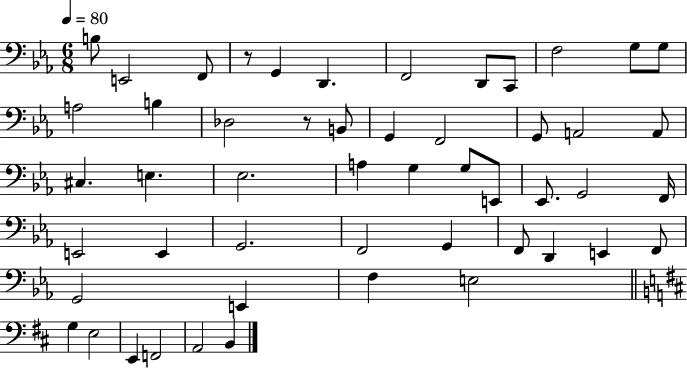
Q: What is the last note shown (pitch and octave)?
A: B2